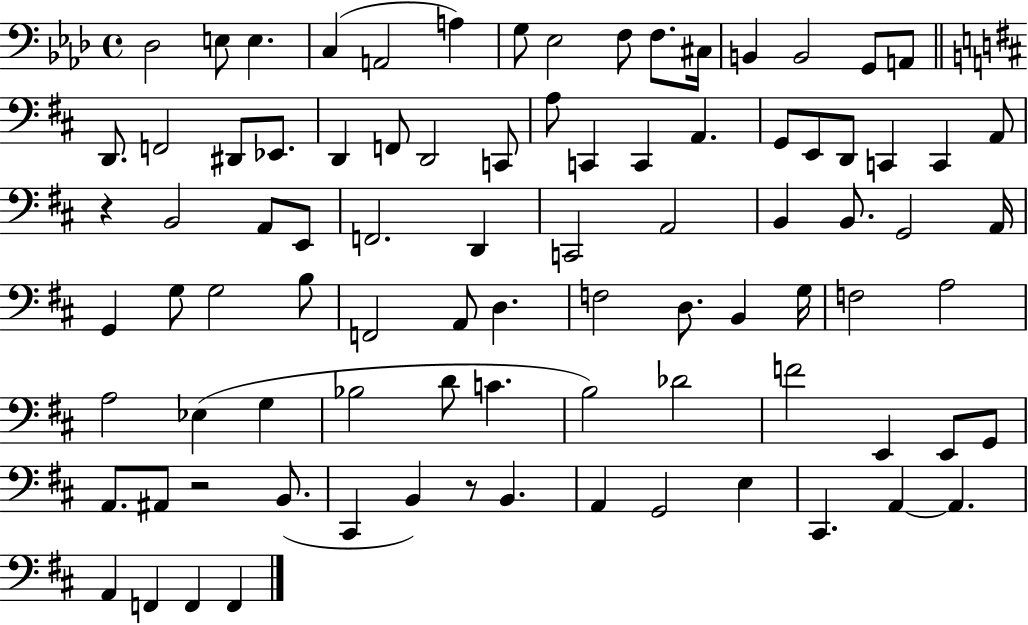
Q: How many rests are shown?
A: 3